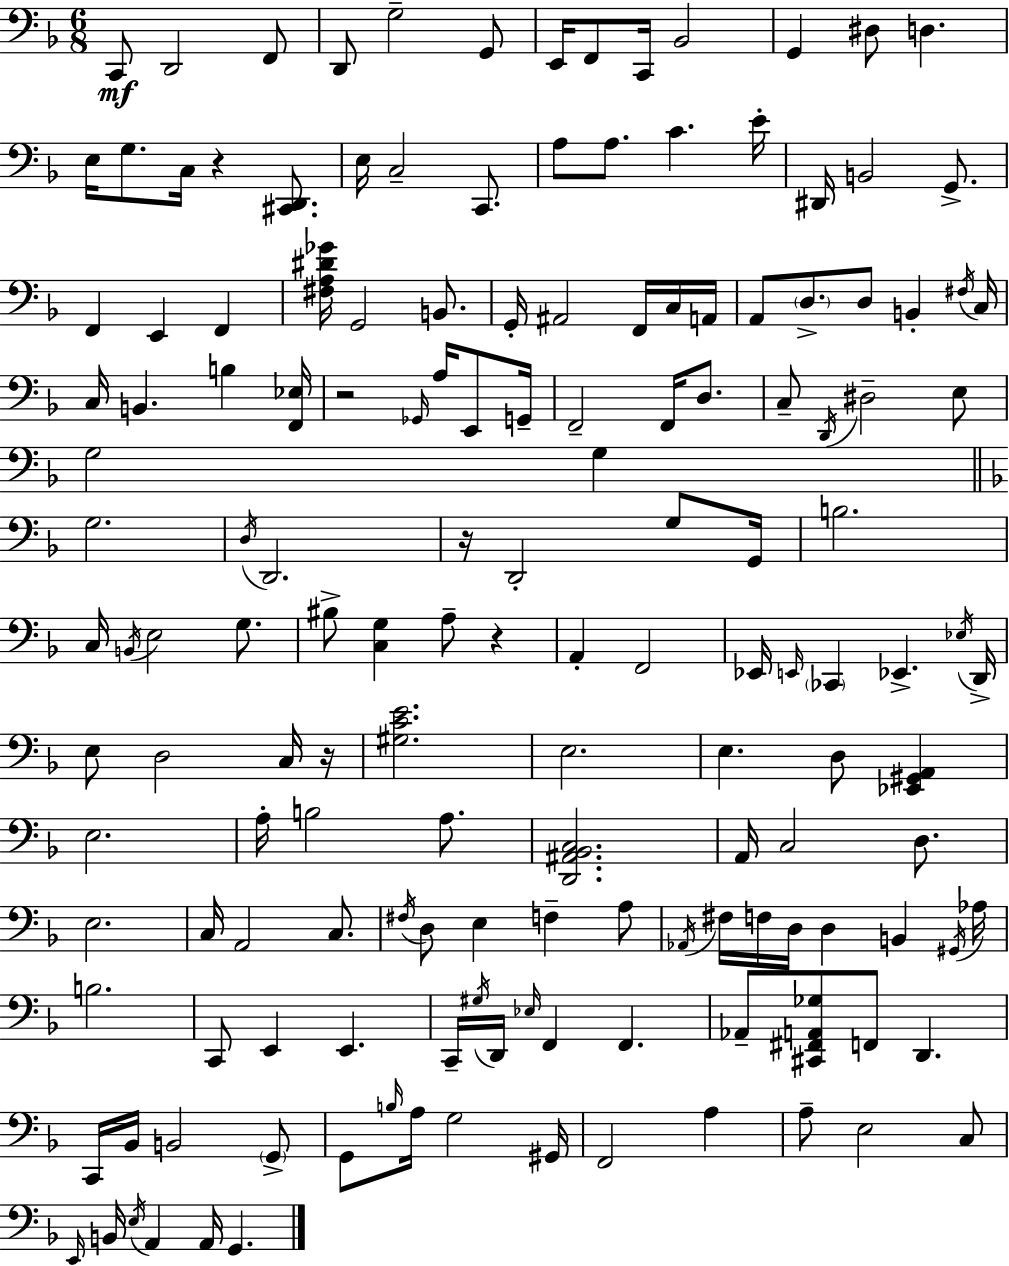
X:1
T:
M:6/8
L:1/8
K:F clef=bass
!mf!C,, D,,4 F,, | D,, !tenuto!G,4 G,, | E,,/2 F,, C,,/2 B,,4 | G,,2 ^D, =D,3 |
E,/2 G,3/2 C,/2 z2 [^C,,D,,]3/2 | E,/2 !tenuto!C,4 C,,3/2 | A, A,3/2 C3 .E/2 | ^D,,/2 =B,,4 !accent!G,,3/2 |
F,,2 E,,2 F,,2 | [^F,A,^D_G]/2 =G,,4 =B,,3/2 | .G,,/2 ^A,,4 F,,/2 C,/2 =A,,/2 | A,, !accent!D,3/2 D, .=B,,2 {/^F,/2} C,/2 |
C,/2 =B,,3 =B,2 [F,,_E,]/2 | z4 {_G,,/2} A,/2 E,, !tenuto!=G,,/2 | !tenuto!F,,4 F,,/2 D,3/2 | !tenuto!C, {/D,,/2} !tenuto!^D,4 E, |
G,4 G,2 ||
K:F clef=bass
G,6 | {/D,/2} D,,6 | z/2 .D,,4 G, G,,/2 | =B,6 |
C,/2 {/=B,,/2} E,4 G,3/2 | !accent!^B, [C,G,]2 !tenuto!A, z2 | .A,,2 F,,4 | _E,,/2 {=E,,/2} _C,,2 !accent!_E,,3 {/_E,/2} !accent!D,,/2 |
E, D,4 C,/2 z/2 | [^G,CE]6 | E,6 | E,3 D, [_E,,^G,,A,,]2 |
E,6 | .A,/2 =B,4 A,3/2 | [D,,^A,,B,,C,]6 | A,,/2 C,4 D,3/2 |
E,6 | C,/2 A,,4 C,3/2 | {/^F,/2} D, E,2 !tenuto!=F,2 A, | {/_A,,/2} ^F,/2 =F,/2 D,/2 D,2 =B,,2 {/^G,,/2} _A,/2 |
=B,6 | C,, E,,2 E,,3 | !tenuto!C,,/2 {/^G,/2} D,,/2 {_E,/2} F,,2 F,,3 | !tenuto!_A,, [^C,,^F,,=A,,_G,] =F,, D,,3 |
C,,/2 B,,/2 =B,,4 !accent!G,, | G,, {=B,/2} A,/2 G,4 ^G,,/2 | F,,4 A,2 | !tenuto!A, E,4 C, |
{E,,/2} =B,,/2 {/E,/2} A,,2 A,,/2 G,,3 |]